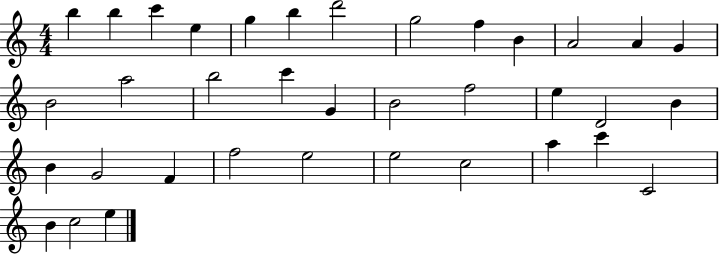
B5/q B5/q C6/q E5/q G5/q B5/q D6/h G5/h F5/q B4/q A4/h A4/q G4/q B4/h A5/h B5/h C6/q G4/q B4/h F5/h E5/q D4/h B4/q B4/q G4/h F4/q F5/h E5/h E5/h C5/h A5/q C6/q C4/h B4/q C5/h E5/q